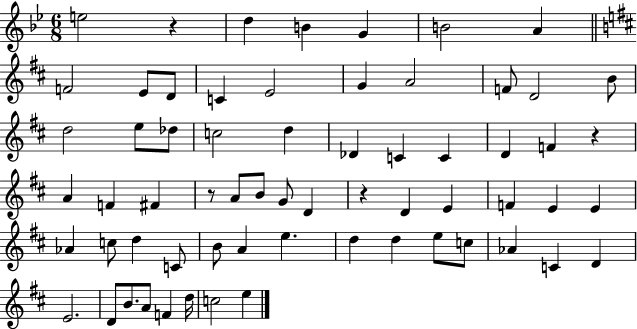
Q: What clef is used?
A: treble